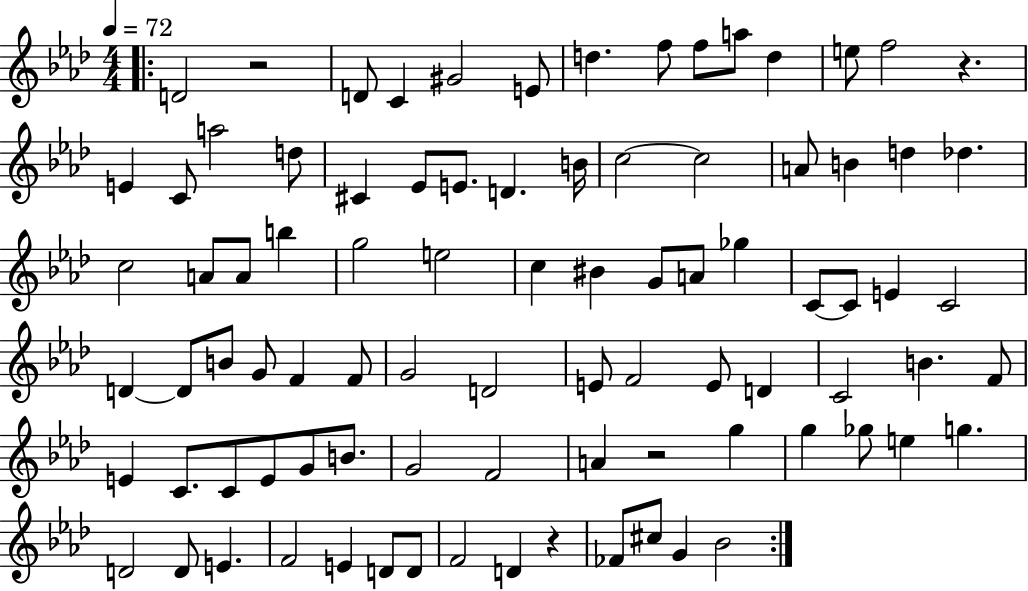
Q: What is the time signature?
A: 4/4